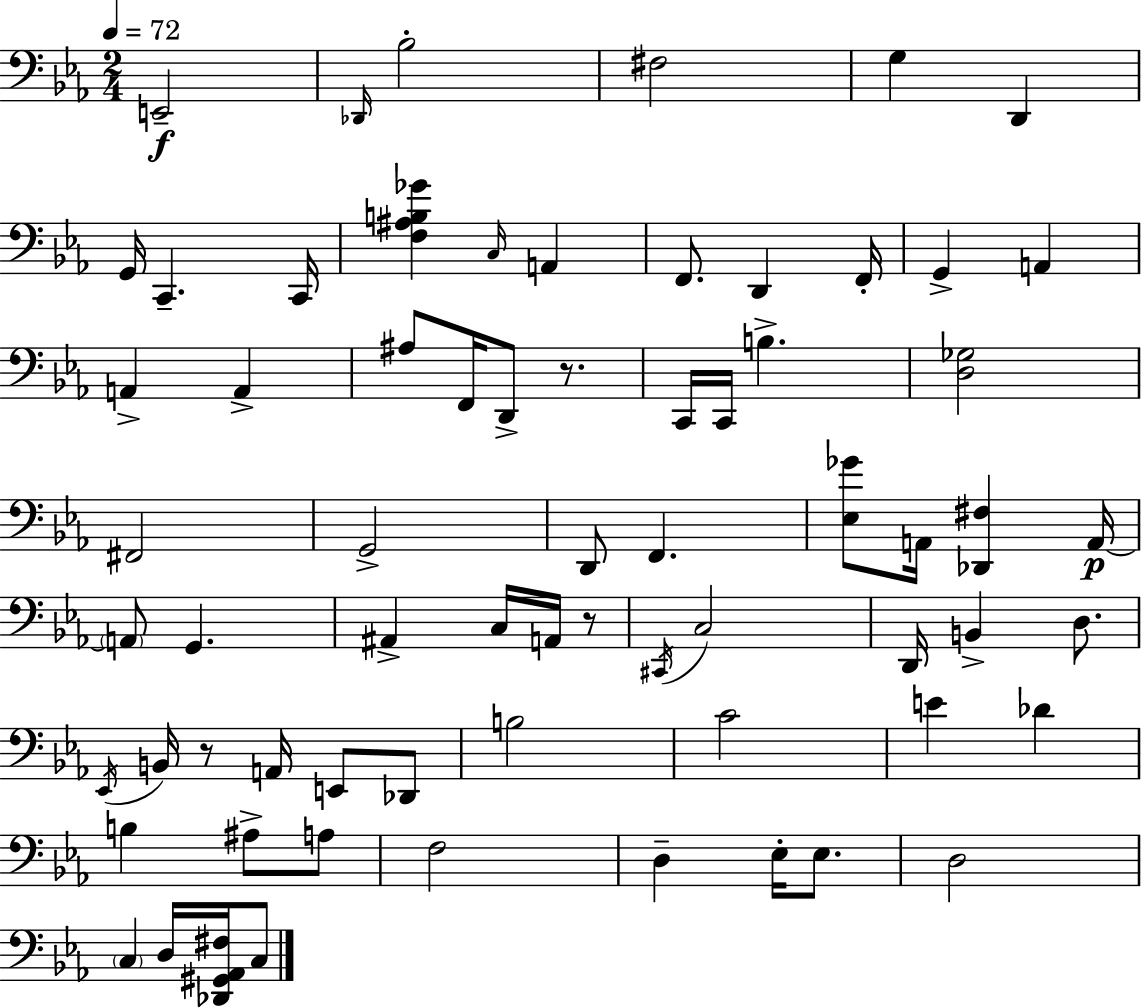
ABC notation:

X:1
T:
M:2/4
L:1/8
Q:1/4=72
K:Cm clef=bass
!f!!tenuto!=E,,4 | {_D,,/2} .B,4 | ^F,4 | G,2 D,,2 |
G,,/2 !tenuto!C,,3 C,,/2 | [F,^A,=B,_G]2 {C,/2} =A,,2 | F,,3/2 D,,2 .F,,/2 | !accent!G,,2 =A,,2 |
!accent!=A,,2 !accent!=A,,2 | ^A, F,,/2 !accent!D,, z3/2 | C,,/2 C,,/2 !accent!=B,3 | [D,_G,]4 |
^F,,4 | !accent!G,,4 | D,, F,,3 | [E,_G] =A,,/2 [_D,,^F,]2 !p!=A,,/2- |
=A,, G,,3 | !accent!^A,,2 C,/2 =A,,/2 z | {/^C,,/2} =C,4 | D,,/2 !accent!=B,,2 D,3/2 |
{/E,,/2} =B,,/2 z =A,,/2 =E,, _D,, | =B,4 | C4 | =E2 _D2 |
=B,2 !accent!^A, =A, | F,4 | !tenuto!D,2 .E,/2 E,3/2 | D,4 |
C,2 D,/2 [_D,,^G,,A,,^F,]/2 C, |]